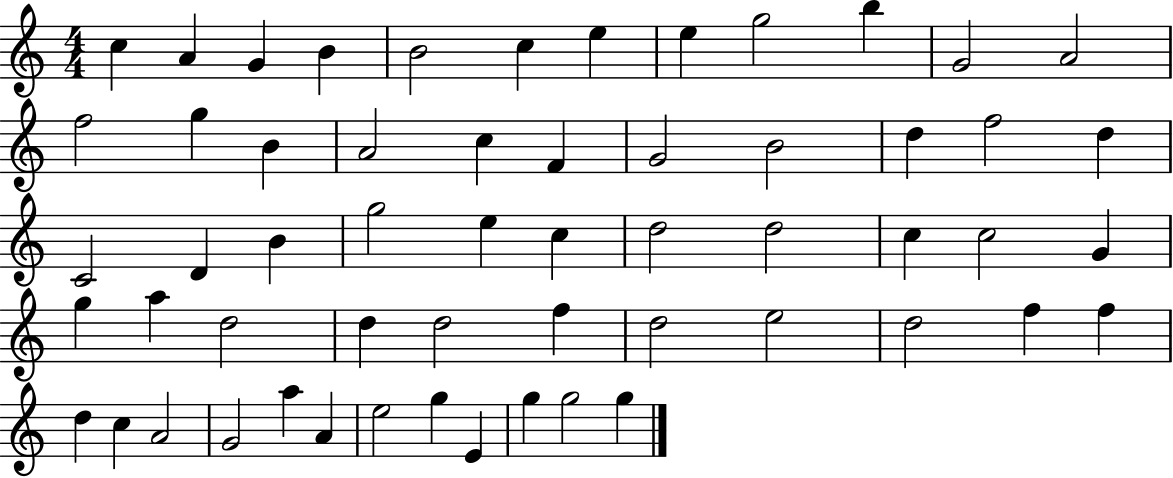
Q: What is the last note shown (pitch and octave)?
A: G5